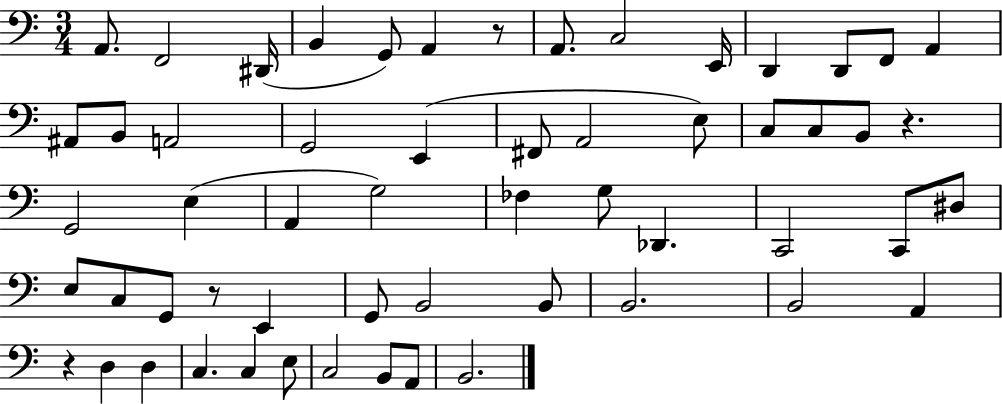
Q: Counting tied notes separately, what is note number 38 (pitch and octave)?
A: E2